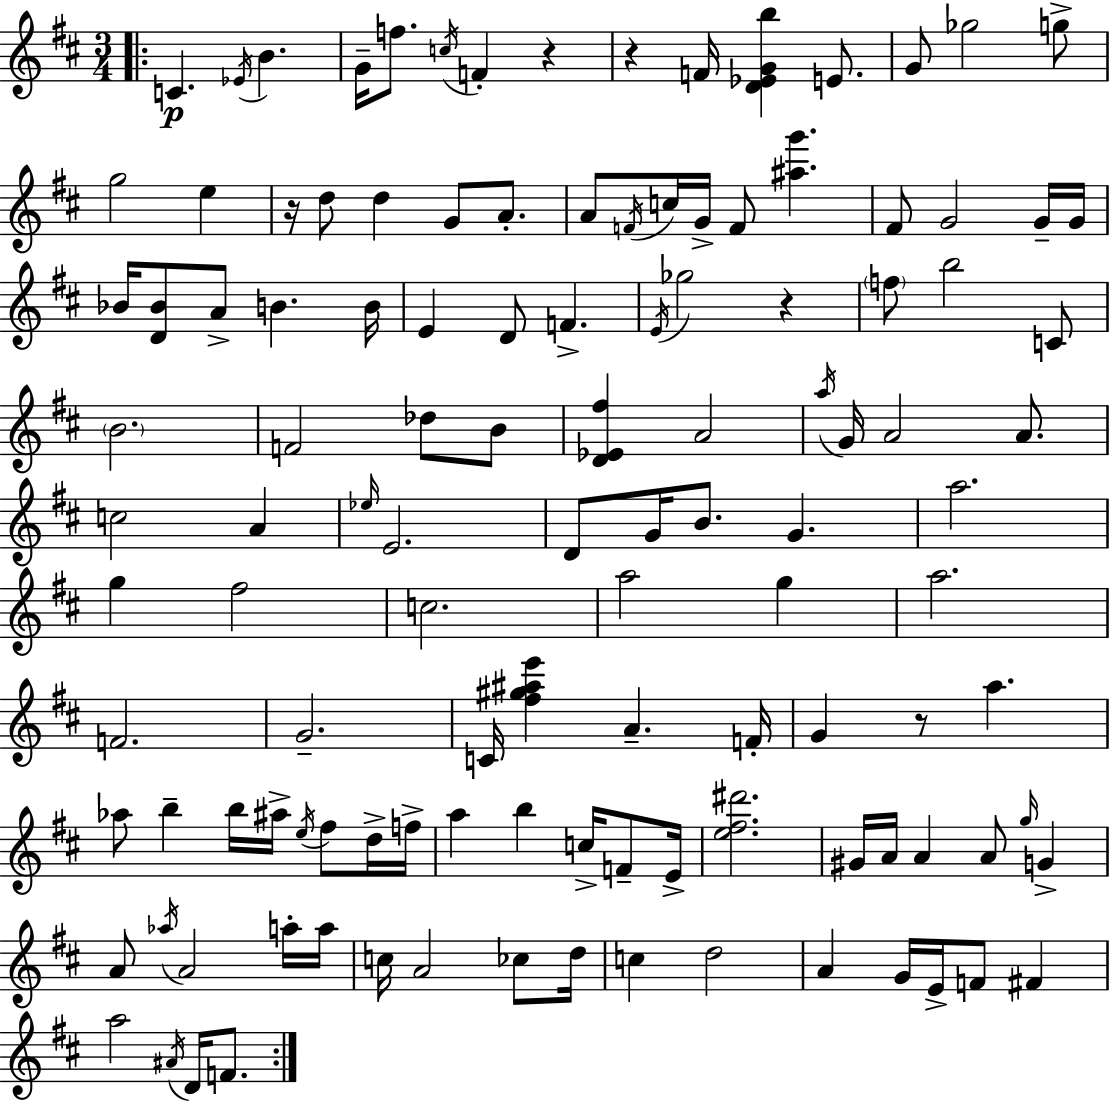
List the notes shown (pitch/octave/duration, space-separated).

C4/q. {Eb4/s} B4/q. G4/s F5/e. {C5/s} F4/q R/q R/q F4/s [D4,Eb4,G4,B5]/q E4/e. G4/e Gb5/h G5/e G5/h E5/q R/s D5/e D5/q G4/e A4/e. A4/e {F4/s} C5/s G4/s F4/e [A#5,G6]/q. F#4/e G4/h G4/s G4/s Bb4/s [D4,Bb4]/e A4/e B4/q. B4/s E4/q D4/e F4/q. {E4/s} Gb5/h R/q F5/e B5/h C4/e B4/h. F4/h Db5/e B4/e [D4,Eb4,F#5]/q A4/h {A5/s} G4/s A4/h A4/e. C5/h A4/q {Eb5/s} E4/h. D4/e G4/s B4/e. G4/q. A5/h. G5/q F#5/h C5/h. A5/h G5/q A5/h. F4/h. G4/h. C4/s [F#5,G#5,A#5,E6]/q A4/q. F4/s G4/q R/e A5/q. Ab5/e B5/q B5/s A#5/s {E5/s} F#5/e D5/s F5/s A5/q B5/q C5/s F4/e E4/s [E5,F#5,D#6]/h. G#4/s A4/s A4/q A4/e {G5/s} G4/q A4/e {Ab5/s} A4/h A5/s A5/s C5/s A4/h Cb5/e D5/s C5/q D5/h A4/q G4/s E4/s F4/e F#4/q A5/h {A#4/s} D4/s F4/e.